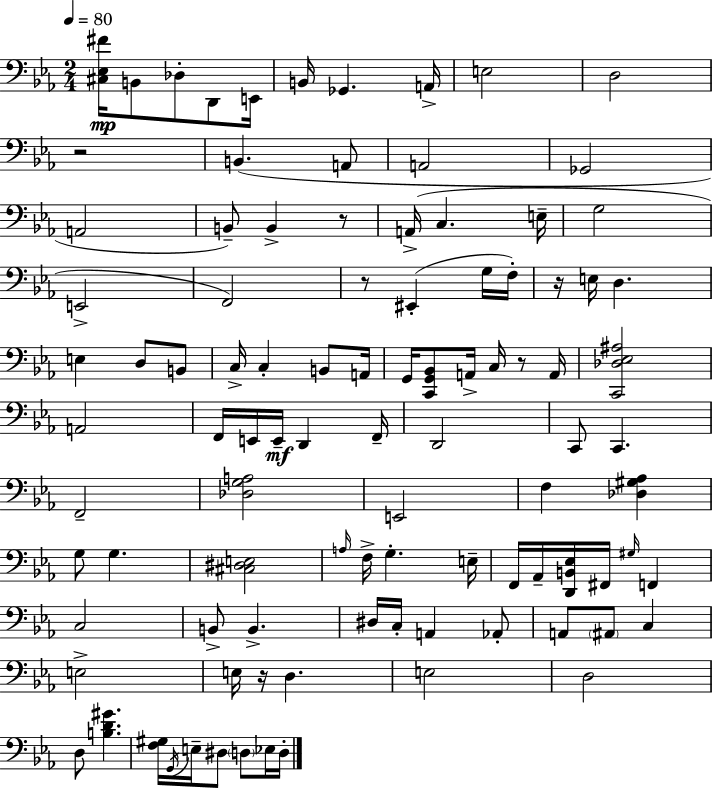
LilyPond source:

{
  \clef bass
  \numericTimeSignature
  \time 2/4
  \key c \minor
  \tempo 4 = 80
  <cis ees fis'>16\mp b,8 des8-. d,8 e,16 | b,16 ges,4. a,16-> | e2 | d2 | \break r2 | b,4.( a,8 | a,2 | ges,2 | \break a,2 | b,8--) b,4-> r8 | a,16->( c4. e16-- | g2 | \break e,2-> | f,2) | r8 eis,4-.( g16 f16-.) | r16 e16 d4. | \break e4 d8 b,8 | c16-> c4-. b,8 a,16 | g,16 <c, g, bes,>8 a,16-> c16 r8 a,16 | <c, des ees ais>2 | \break a,2 | f,16 e,16 e,16--\mf d,4 f,16-- | d,2 | c,8 c,4. | \break f,2-- | <des g a>2 | e,2 | f4 <des gis aes>4 | \break g8 g4. | <cis dis e>2 | \grace { a16 } f16-> g4.-. e16-- | f,16 aes,16-- <d, b, ees>16 fis,16 \grace { gis16 } f,4 | \break c2 | b,8-> b,4.-> | dis16 c16-. a,4 aes,8-. | a,8 \parenthesize ais,8 c4 | \break e2-> | e16 r16 d4. | e2 | d2 | \break d8 <b d' gis'>4. | <f gis>16 \acciaccatura { g,16 } e16-- dis8 \parenthesize d8 ees16 d16-. | \bar "|."
}